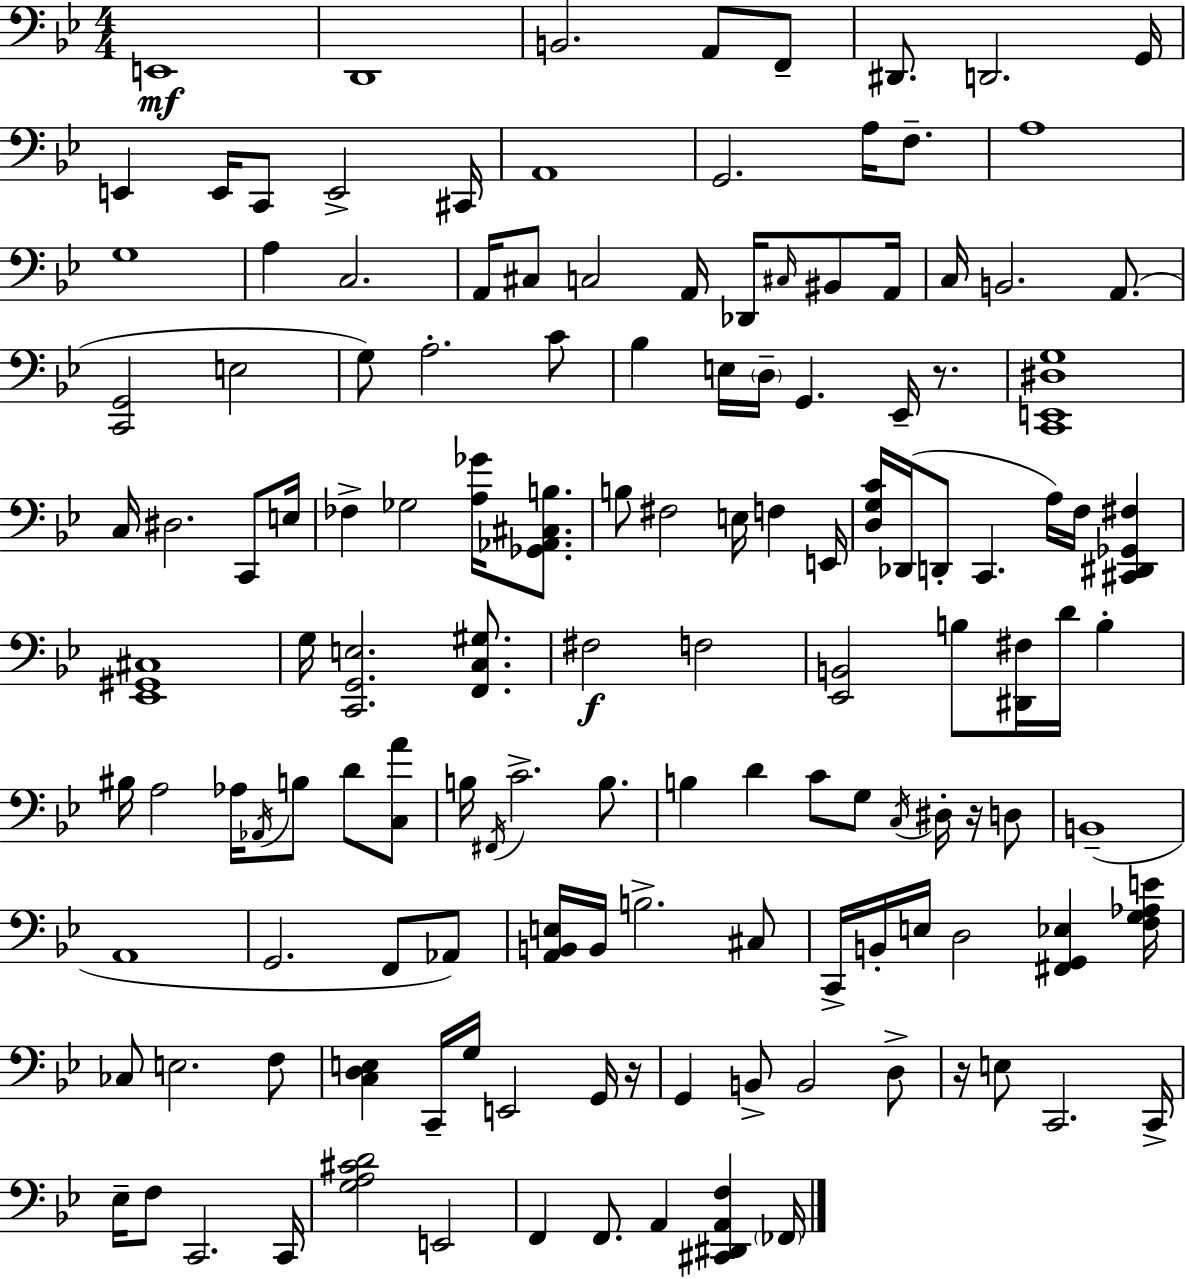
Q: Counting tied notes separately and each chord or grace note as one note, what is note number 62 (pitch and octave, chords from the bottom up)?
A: F3